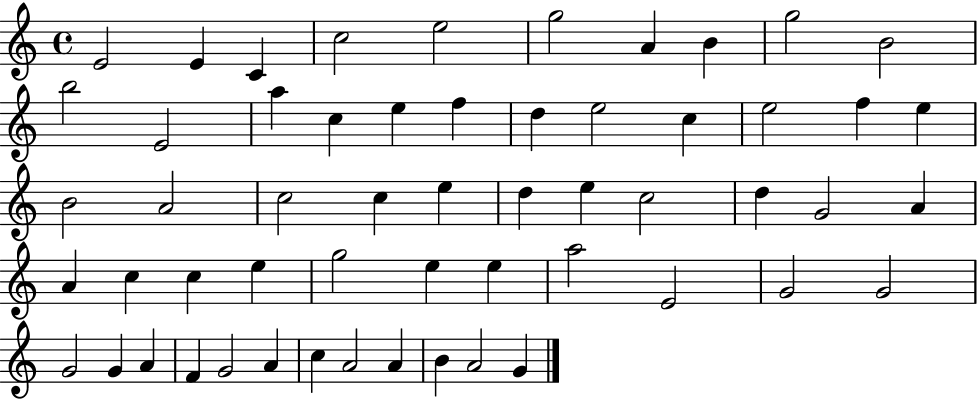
{
  \clef treble
  \time 4/4
  \defaultTimeSignature
  \key c \major
  e'2 e'4 c'4 | c''2 e''2 | g''2 a'4 b'4 | g''2 b'2 | \break b''2 e'2 | a''4 c''4 e''4 f''4 | d''4 e''2 c''4 | e''2 f''4 e''4 | \break b'2 a'2 | c''2 c''4 e''4 | d''4 e''4 c''2 | d''4 g'2 a'4 | \break a'4 c''4 c''4 e''4 | g''2 e''4 e''4 | a''2 e'2 | g'2 g'2 | \break g'2 g'4 a'4 | f'4 g'2 a'4 | c''4 a'2 a'4 | b'4 a'2 g'4 | \break \bar "|."
}